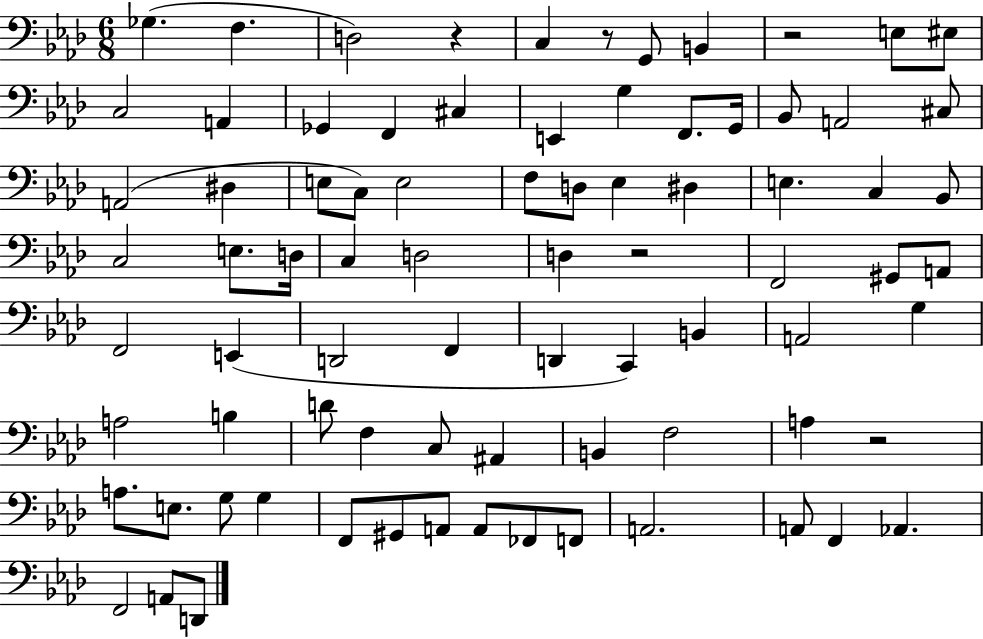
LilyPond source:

{
  \clef bass
  \numericTimeSignature
  \time 6/8
  \key aes \major
  ges4.( f4. | d2) r4 | c4 r8 g,8 b,4 | r2 e8 eis8 | \break c2 a,4 | ges,4 f,4 cis4 | e,4 g4 f,8. g,16 | bes,8 a,2 cis8 | \break a,2( dis4 | e8 c8) e2 | f8 d8 ees4 dis4 | e4. c4 bes,8 | \break c2 e8. d16 | c4 d2 | d4 r2 | f,2 gis,8 a,8 | \break f,2 e,4( | d,2 f,4 | d,4 c,4) b,4 | a,2 g4 | \break a2 b4 | d'8 f4 c8 ais,4 | b,4 f2 | a4 r2 | \break a8. e8. g8 g4 | f,8 gis,8 a,8 a,8 fes,8 f,8 | a,2. | a,8 f,4 aes,4. | \break f,2 a,8 d,8 | \bar "|."
}